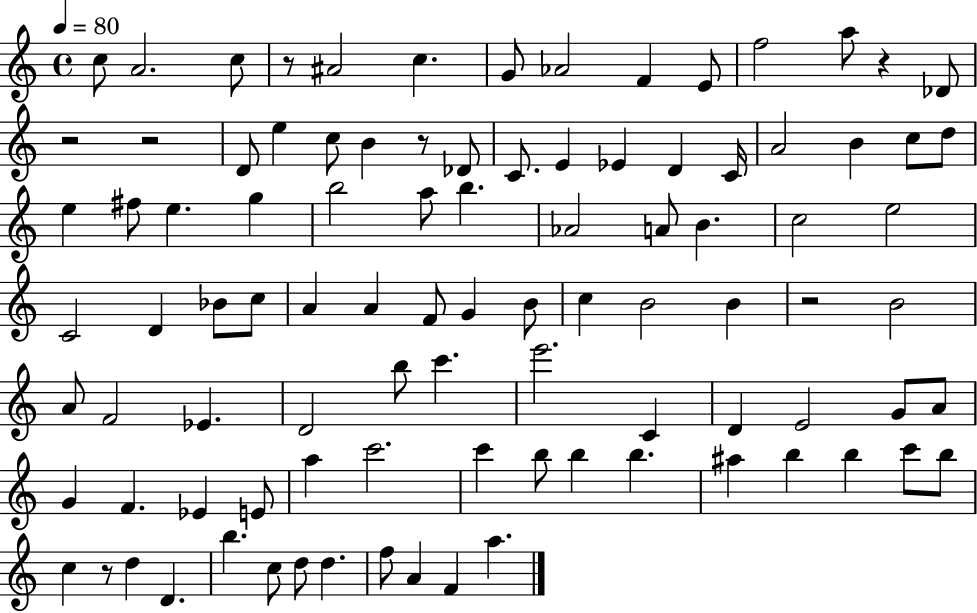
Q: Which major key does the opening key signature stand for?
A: C major